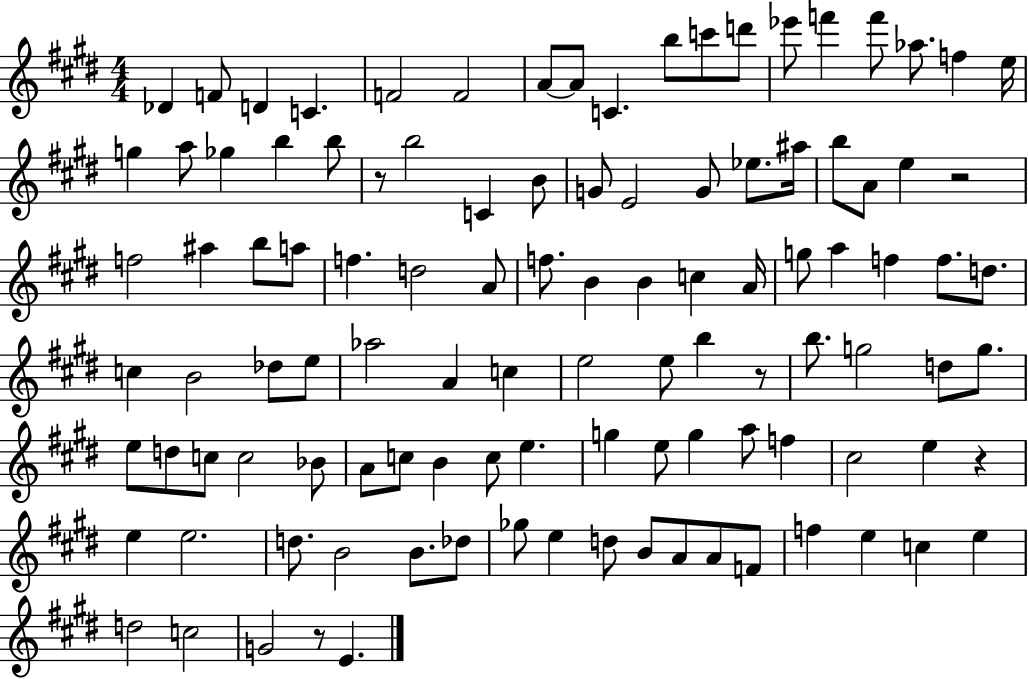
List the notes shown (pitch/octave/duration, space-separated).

Db4/q F4/e D4/q C4/q. F4/h F4/h A4/e A4/e C4/q. B5/e C6/e D6/e Eb6/e F6/q F6/e Ab5/e. F5/q E5/s G5/q A5/e Gb5/q B5/q B5/e R/e B5/h C4/q B4/e G4/e E4/h G4/e Eb5/e. A#5/s B5/e A4/e E5/q R/h F5/h A#5/q B5/e A5/e F5/q. D5/h A4/e F5/e. B4/q B4/q C5/q A4/s G5/e A5/q F5/q F5/e. D5/e. C5/q B4/h Db5/e E5/e Ab5/h A4/q C5/q E5/h E5/e B5/q R/e B5/e. G5/h D5/e G5/e. E5/e D5/e C5/e C5/h Bb4/e A4/e C5/e B4/q C5/e E5/q. G5/q E5/e G5/q A5/e F5/q C#5/h E5/q R/q E5/q E5/h. D5/e. B4/h B4/e. Db5/e Gb5/e E5/q D5/e B4/e A4/e A4/e F4/e F5/q E5/q C5/q E5/q D5/h C5/h G4/h R/e E4/q.